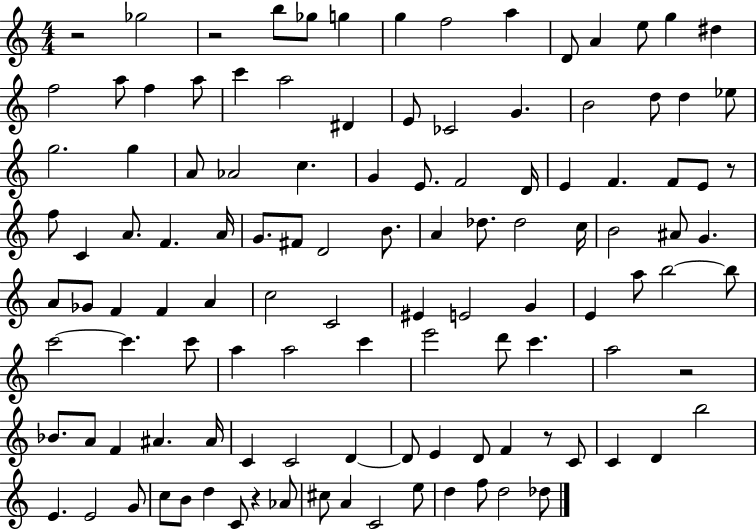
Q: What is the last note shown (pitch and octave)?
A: Db5